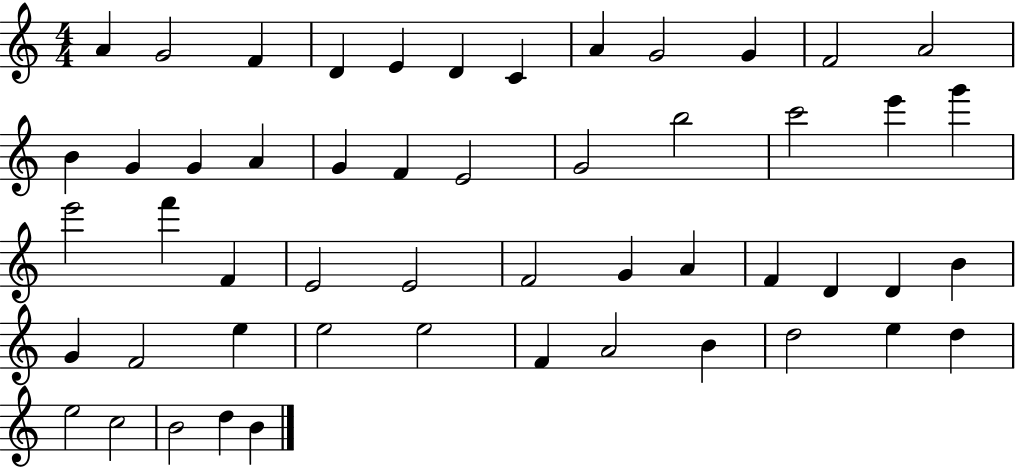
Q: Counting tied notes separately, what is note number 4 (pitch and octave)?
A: D4